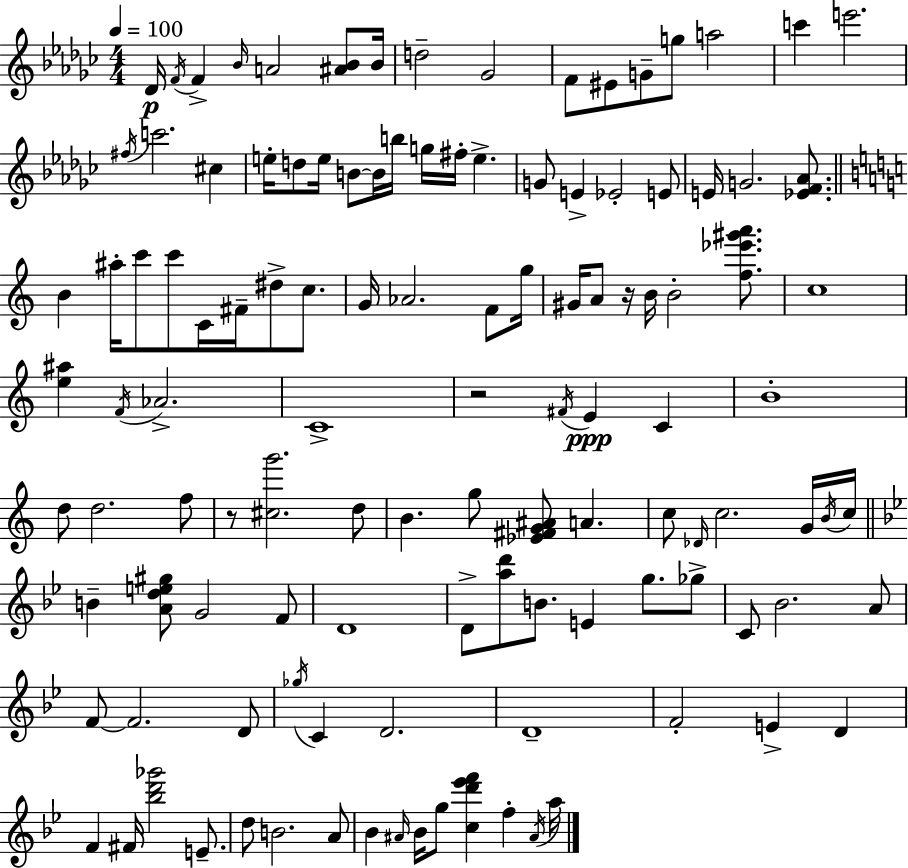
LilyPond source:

{
  \clef treble
  \numericTimeSignature
  \time 4/4
  \key ees \minor
  \tempo 4 = 100
  des'16\p \acciaccatura { f'16 } f'4-> \grace { bes'16 } a'2 <ais' bes'>8 bes'16 | d''2-- ges'2 | f'8 eis'8 g'8-- g''8 a''2 | c'''4 e'''2. | \break \acciaccatura { fis''16 } c'''2. cis''4 | e''16-. d''8 e''16 b'8~ b'16 b''16 g''16 fis''16-. e''4.-> | g'8 e'4-> ees'2-. e'8 | e'16 g'2. <ees' f' aes'>8. | \break \bar "||" \break \key a \minor b'4 ais''16-. c'''8 c'''8 c'16 fis'16-- dis''8-> c''8. | g'16 aes'2. f'8 g''16 | gis'16 a'8 r16 b'16 b'2-. <f'' ees''' gis''' a'''>8. | c''1 | \break <e'' ais''>4 \acciaccatura { f'16 } aes'2.-> | c'1-> | r2 \acciaccatura { fis'16 }\ppp e'4 c'4 | b'1-. | \break d''8 d''2. f''8 | r8 <cis'' g'''>2. d''8 | b'4. g''8 <ees' fis' g' ais'>8 a'4. | c''8 \grace { des'16 } c''2. g'16 \acciaccatura { b'16 } c''16 | \break \bar "||" \break \key bes \major b'4-- <a' d'' e'' gis''>8 g'2 f'8 | d'1 | d'8-> <a'' d'''>8 b'8. e'4 g''8. ges''8-> | c'8 bes'2. a'8 | \break f'8~ f'2. d'8 | \acciaccatura { ges''16 } c'4 d'2. | d'1-- | f'2-. e'4-> d'4 | \break f'4 fis'16 <bes'' d''' ges'''>2 e'8.-- | d''8 b'2. a'8 | bes'4 \grace { ais'16 } bes'16 g''8 <c'' d''' ees''' f'''>4 f''4-. \acciaccatura { ais'16 } a''16 | \bar "|."
}